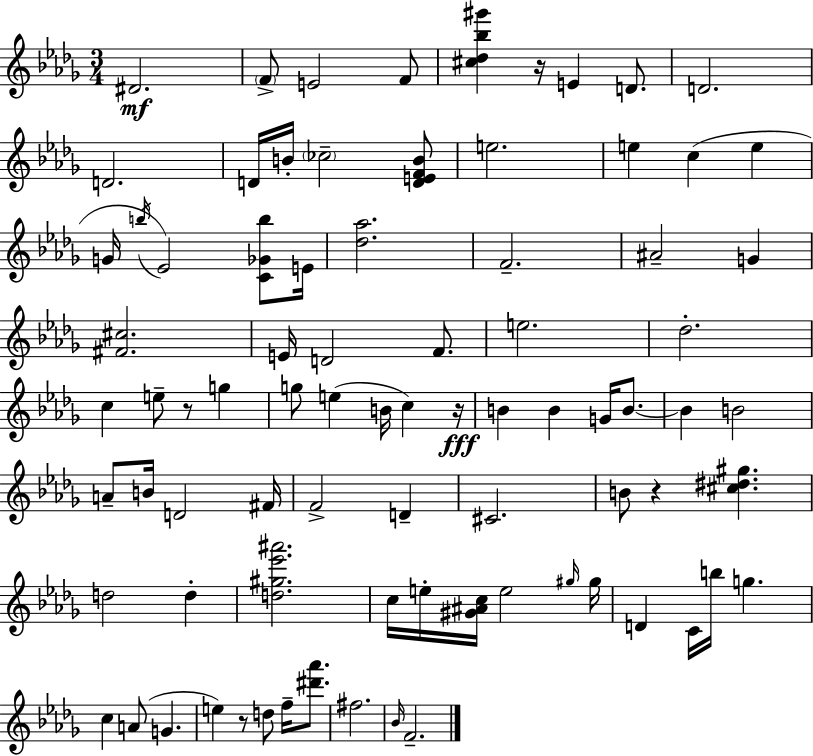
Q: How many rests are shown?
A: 5